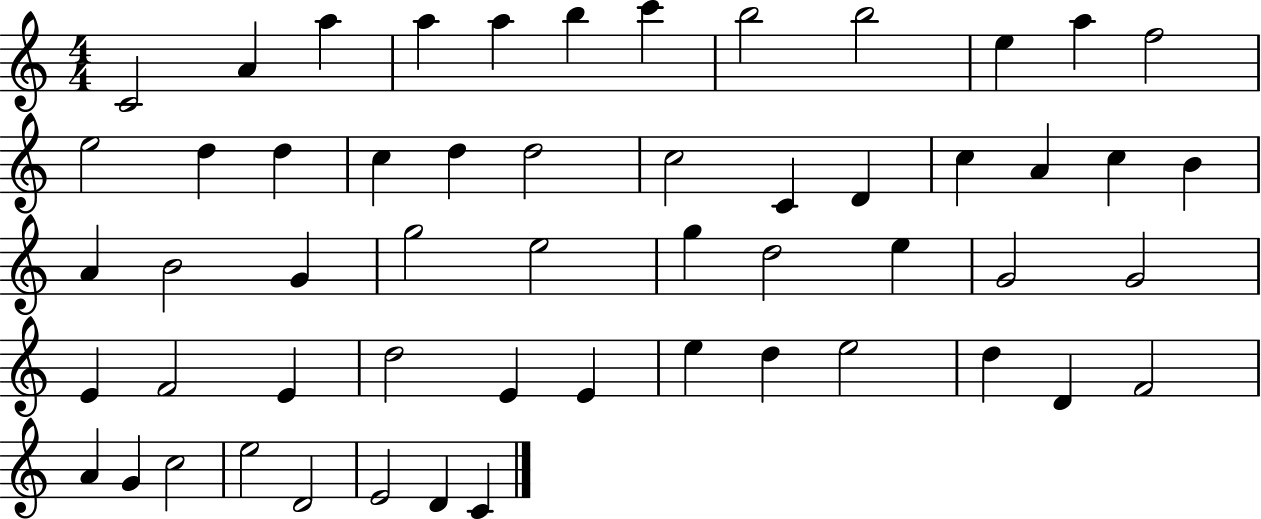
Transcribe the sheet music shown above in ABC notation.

X:1
T:
M:4/4
L:1/8
K:C
C4 A2 a2 | a2 a2 b2 c'2 | b4 b4 | e2 a2 f4 |
e4 d2 d2 | c2 d2 d4 | c4 C2 D2 | c2 A2 c2 B2 |
A2 B4 G2 | g4 e4 | g2 d4 e2 | G4 G4 |
E2 F4 E2 | d4 E2 E2 | e2 d2 e4 | d2 D2 F4 |
A2 G2 c4 | e4 D4 | E4 D2 C2 |]